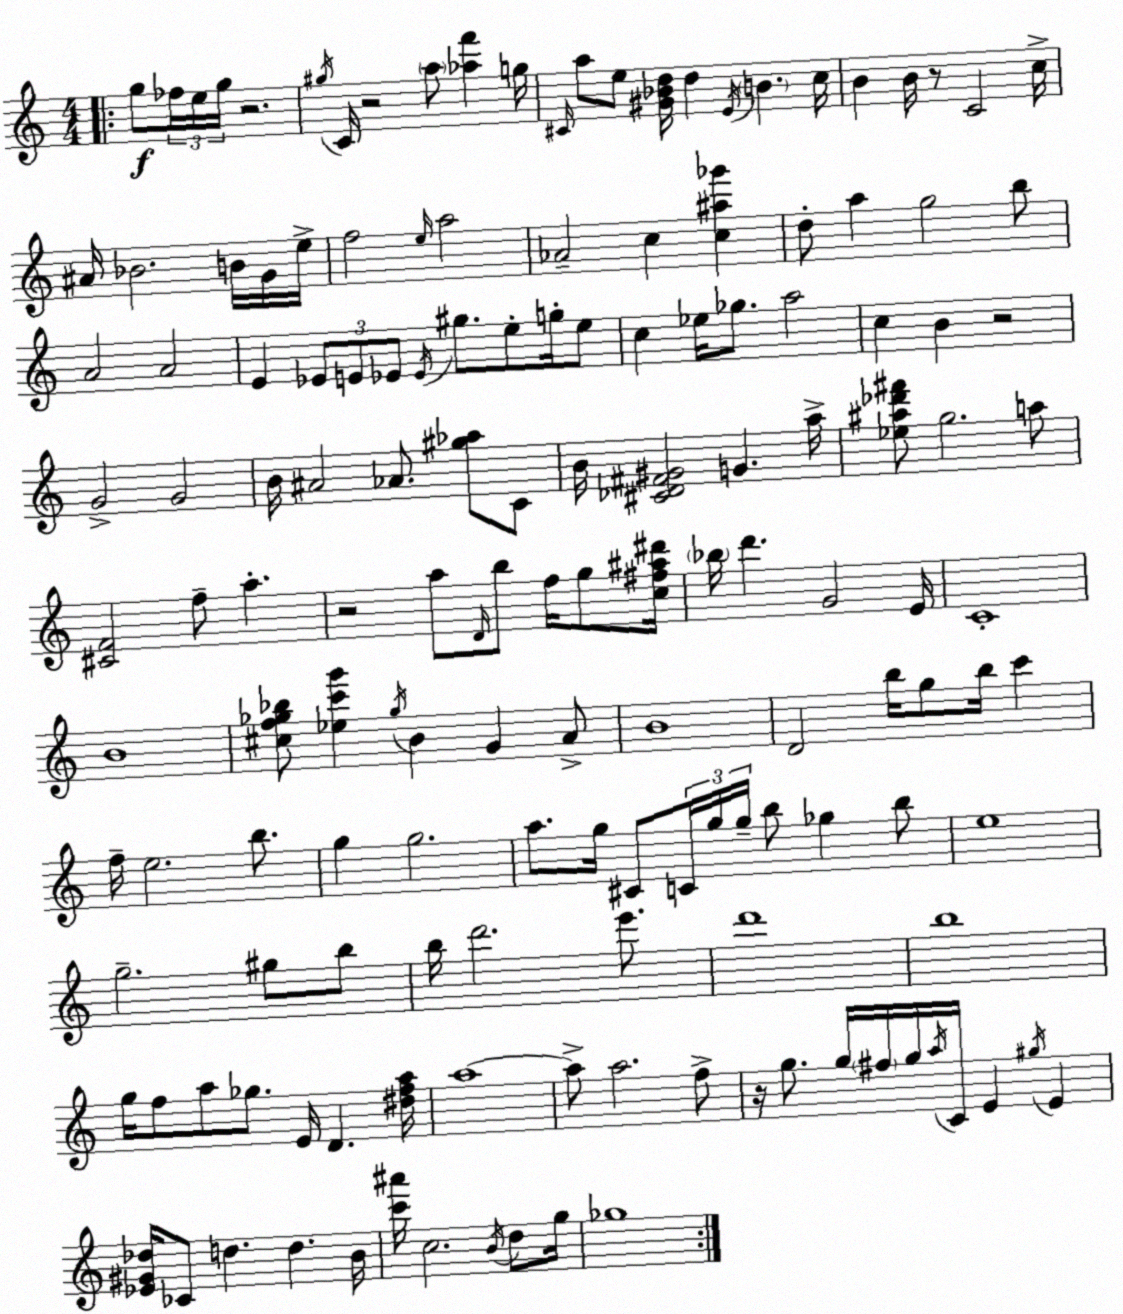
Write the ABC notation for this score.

X:1
T:
M:4/4
L:1/8
K:Am
|: !f!g (3_f/2 e/2 g/2 z6 | {/^g/2} C/2 z4 a [_af']2 =g/2 | {^C/2} a e [^G_Bd]/2 d2 {/E/2} =B3 =c/2 | B2 B/2 z C4 !accent!c/2 |
^A/2 _B6 =B/2 G/2 !accent!e/2 | f4 {e/2} a4 | !tenuto!_A4 c2 [c^a_g']2 | .d a2 g4 b |
A4 A4 | E2 (3_E =E _E {/_E/2} ^g3/2 .=e .=g/2 =e | c2 _e/2 _g3/2 a4 | c2 B2 z4 |
!accent!G4 G4 | B/2 ^A4 _A3/2 [^g_a] C | B/2 [^C_D^F^G]4 =G3 !accent!a/2 | [_e^a_d'^f'] g6 =a |
[^CF]4 !tenuto!f .a3 | z4 a {D/2} b f/2 g [c^f^a^d']/2 | _b/2 d'3 G4 E/2 | .C8 |
B8 | [^cf_g_b] [_e=c'=g']2 {/_g/2} =B2 =G2 !accent!A | B8 | D4 b/2 g b/2 c'2 |
!tenuto!f/2 e6 b3/2 | g2 g6 | a3/2 g/2 ^C (3=C/2 g/2 !tenuto!g/2 b _g2 b | e8 |
!tenuto!g6 ^g b | b/2 d'6 e'3/2 | d'8 | b8 |
g/2 f a _g3/2 E/2 D3 [^dfa]/2 | a8- | !accent!a a6 !accent!f | z/2 g3/2 g/2 ^f/2 g/2 {/a/2} C/2 E2 {/^g/2} E2 |
[_E^G_d]/2 _C =d3 =d3 B/2 | [c'^a']/2 c6 {/B/2} d g/2 | _g8 :|